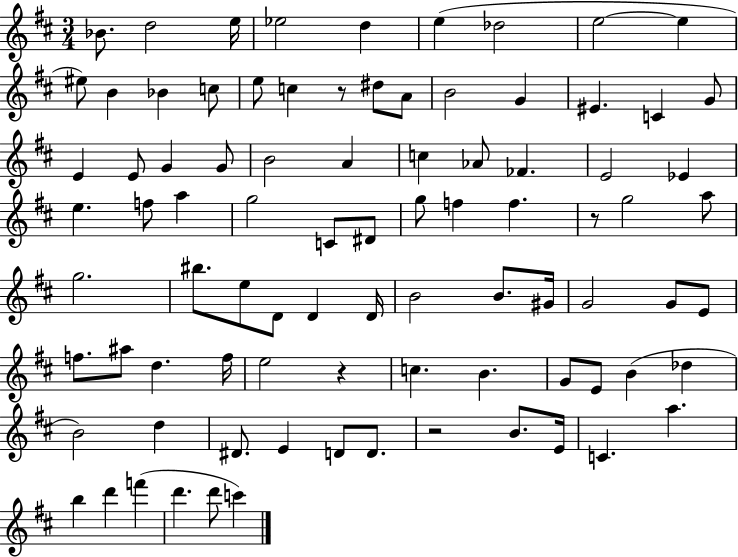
{
  \clef treble
  \numericTimeSignature
  \time 3/4
  \key d \major
  bes'8. d''2 e''16 | ees''2 d''4 | e''4( des''2 | e''2~ e''4 | \break eis''8) b'4 bes'4 c''8 | e''8 c''4 r8 dis''8 a'8 | b'2 g'4 | eis'4. c'4 g'8 | \break e'4 e'8 g'4 g'8 | b'2 a'4 | c''4 aes'8 fes'4. | e'2 ees'4 | \break e''4. f''8 a''4 | g''2 c'8 dis'8 | g''8 f''4 f''4. | r8 g''2 a''8 | \break g''2. | bis''8. e''8 d'8 d'4 d'16 | b'2 b'8. gis'16 | g'2 g'8 e'8 | \break f''8. ais''8 d''4. f''16 | e''2 r4 | c''4. b'4. | g'8 e'8 b'4( des''4 | \break b'2) d''4 | dis'8. e'4 d'8 d'8. | r2 b'8. e'16 | c'4. a''4. | \break b''4 d'''4 f'''4( | d'''4. d'''8 c'''4) | \bar "|."
}